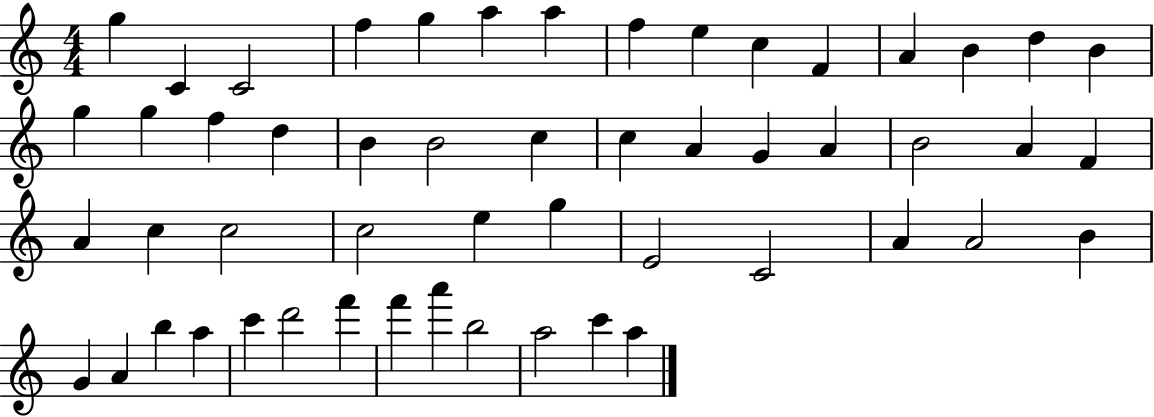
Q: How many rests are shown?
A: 0